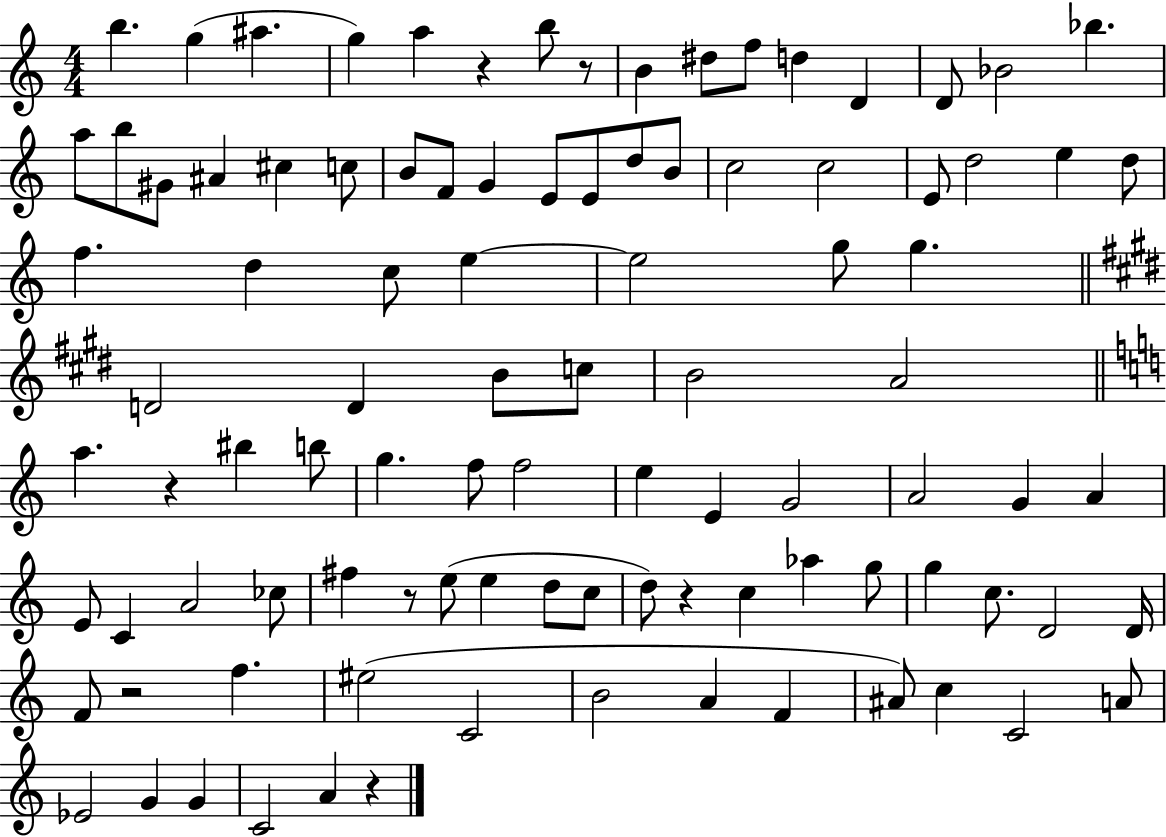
B5/q. G5/q A#5/q. G5/q A5/q R/q B5/e R/e B4/q D#5/e F5/e D5/q D4/q D4/e Bb4/h Bb5/q. A5/e B5/e G#4/e A#4/q C#5/q C5/e B4/e F4/e G4/q E4/e E4/e D5/e B4/e C5/h C5/h E4/e D5/h E5/q D5/e F5/q. D5/q C5/e E5/q E5/h G5/e G5/q. D4/h D4/q B4/e C5/e B4/h A4/h A5/q. R/q B#5/q B5/e G5/q. F5/e F5/h E5/q E4/q G4/h A4/h G4/q A4/q E4/e C4/q A4/h Cb5/e F#5/q R/e E5/e E5/q D5/e C5/e D5/e R/q C5/q Ab5/q G5/e G5/q C5/e. D4/h D4/s F4/e R/h F5/q. E#5/h C4/h B4/h A4/q F4/q A#4/e C5/q C4/h A4/e Eb4/h G4/q G4/q C4/h A4/q R/q